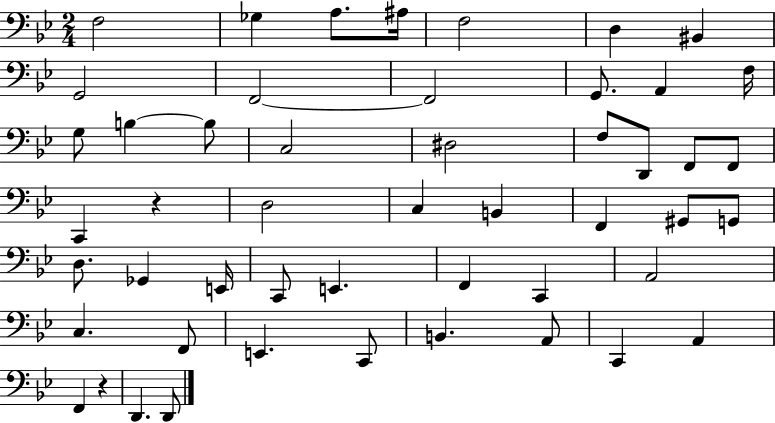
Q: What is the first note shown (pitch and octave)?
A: F3